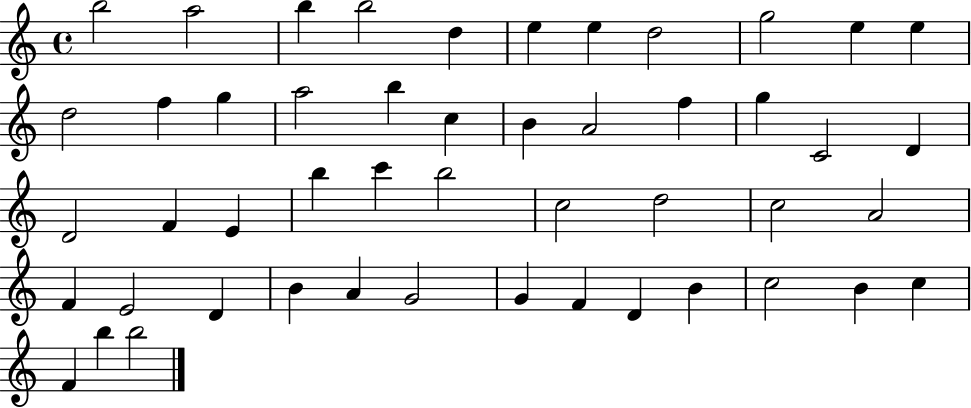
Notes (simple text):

B5/h A5/h B5/q B5/h D5/q E5/q E5/q D5/h G5/h E5/q E5/q D5/h F5/q G5/q A5/h B5/q C5/q B4/q A4/h F5/q G5/q C4/h D4/q D4/h F4/q E4/q B5/q C6/q B5/h C5/h D5/h C5/h A4/h F4/q E4/h D4/q B4/q A4/q G4/h G4/q F4/q D4/q B4/q C5/h B4/q C5/q F4/q B5/q B5/h